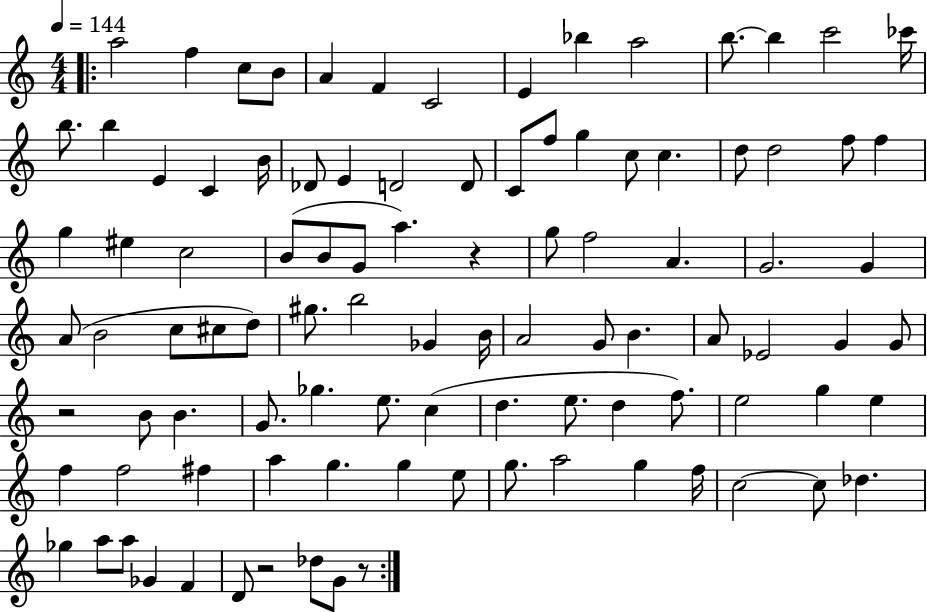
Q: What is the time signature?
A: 4/4